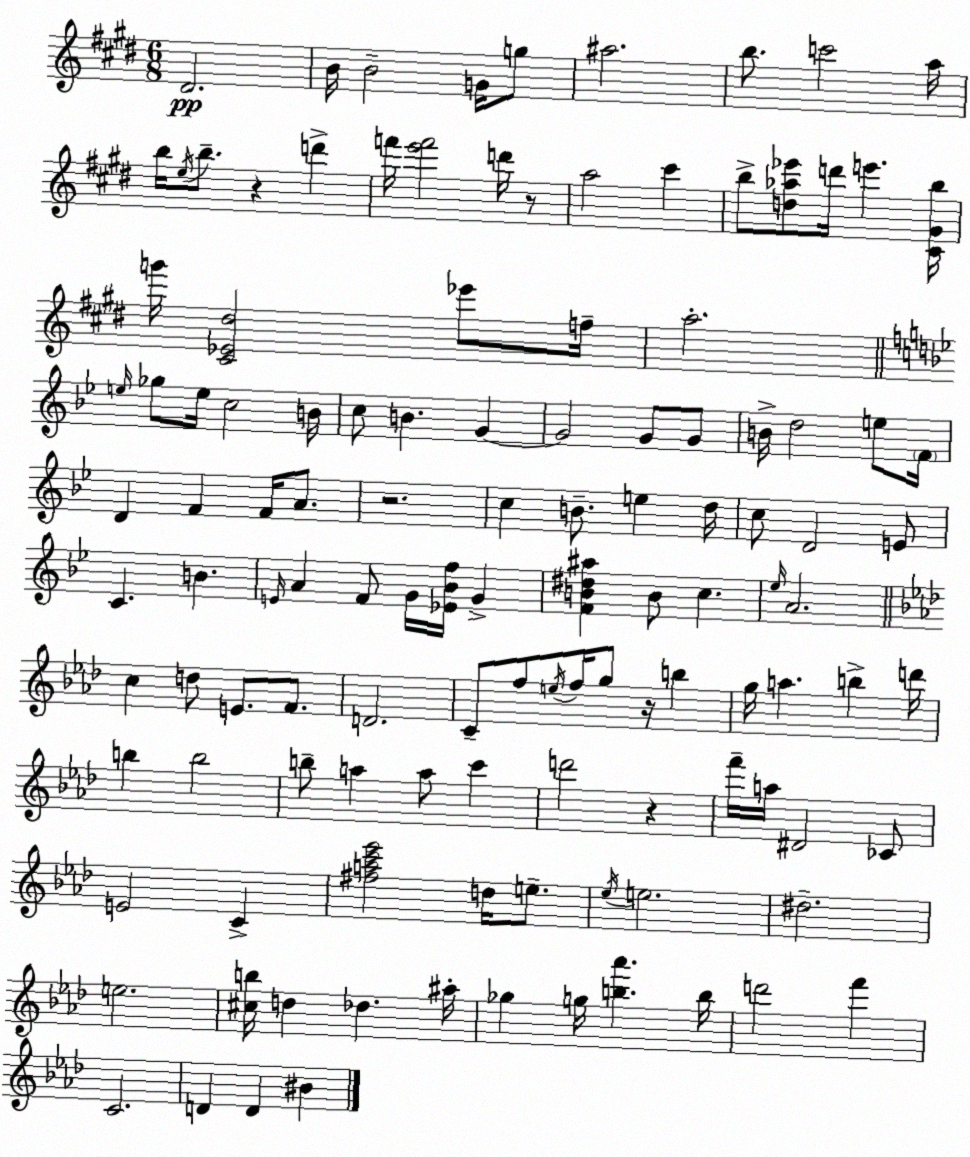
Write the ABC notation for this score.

X:1
T:
M:6/8
L:1/8
K:E
!pp!D6 | B/2 !tenuto!B4 =G/2 =g | ^a6 | b3/2 =c'4 a/2 |
b/2 {/e/2} !tenuto!b3/2 z2 !accent!=d'2 | =f'/2 [e'=f']4 =d'/2 z | a4 c'2 | !accent!b [=d_a_e'] =d'/2 =e'3 [CGb]/2 |
=g'/2 [C_Ed]4 _e' !tenuto!=f/2 | .a6 ||
K:Bb
{=e/2} _g =e/2 c4 =B/2 | c =B3 G2- | G4 G G | !accent!=B/2 d4 =e F/2 |
D2 F2 F/2 A3/2 | z6 | c2 !tenuto!=B3/2 =e2 d/2 | c D4 =E |
C3 =B3 | {=E/2} A2 F G/2 [_EBf]/2 !accent!G2 | [F=B^d^a]2 =B c3 | {e/2} A6 ||
K:Ab
c2 =d =E3/2 F3/2 | =D6 | !tenuto!C f {/=e/2} f/2 g z/2 =b2 | g/2 =a3 !accent!=b2 =d'/2 |
=b2 =b4 | !tenuto!=b =a2 =a c'2 | =d'4 z2 | !tenuto!f'/2 =a/2 ^D4 _C |
=E4 !accent!C2 | [^f=ac'e']4 =d/2 !tenuto!=e3/2 | {/e/2} =e6 | !tenuto!^d6 |
=e6 | [^c=b]/2 =d2 _d3 .^a/2 | _g2 =g/2 [=ba']3 =b/2 | =d'4 f'2 |
C6 | =D2 =D2 ^B2 |]